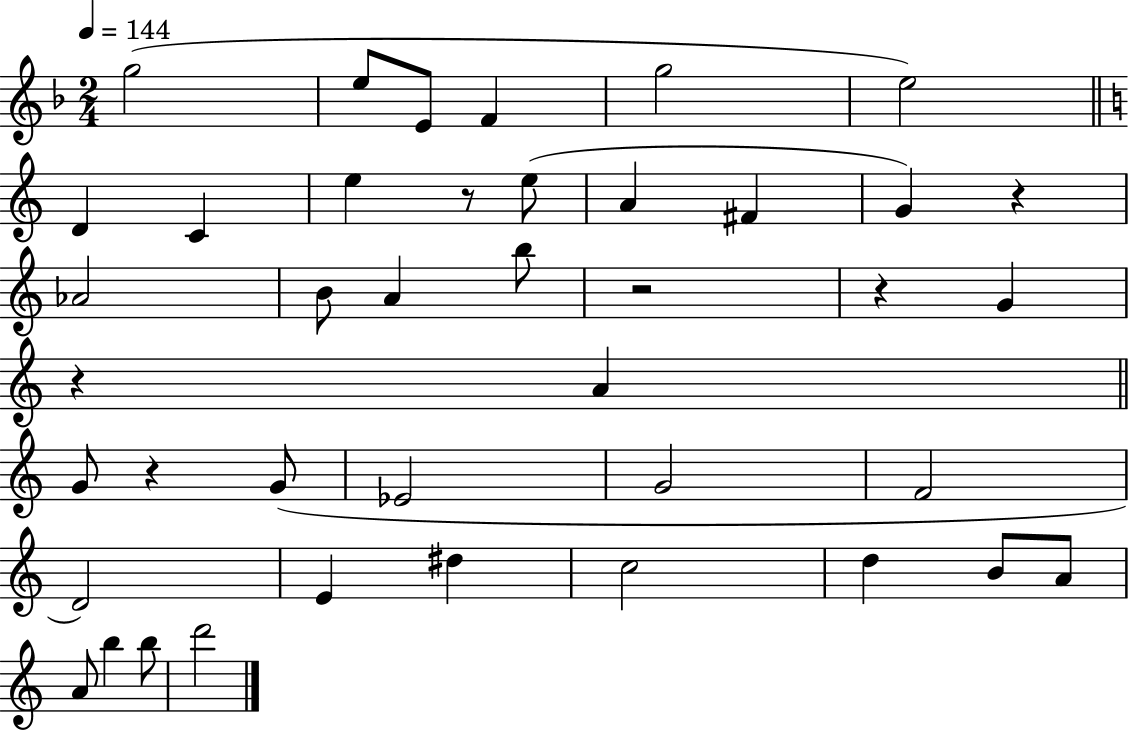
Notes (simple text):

G5/h E5/e E4/e F4/q G5/h E5/h D4/q C4/q E5/q R/e E5/e A4/q F#4/q G4/q R/q Ab4/h B4/e A4/q B5/e R/h R/q G4/q R/q A4/q G4/e R/q G4/e Eb4/h G4/h F4/h D4/h E4/q D#5/q C5/h D5/q B4/e A4/e A4/e B5/q B5/e D6/h